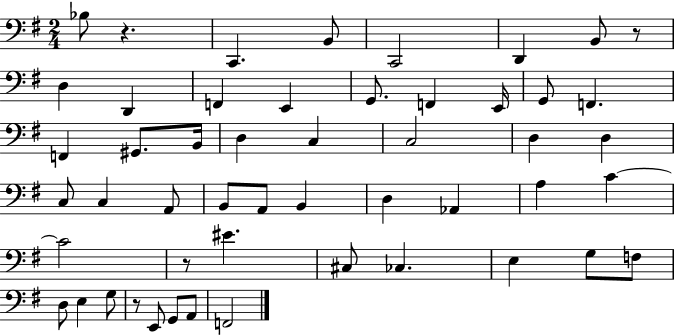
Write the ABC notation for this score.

X:1
T:
M:2/4
L:1/8
K:G clef=bass
_B, z3 | C,,3 B,, | C,,4 | D,,2 B,, z |
D,2 D,,2 | =F,,2 E,,2 | G,,3/2 =F,,2 E,,/2 | G,, =F,,3 |
=F,,2 ^G,,3/2 B,,/2 | D,2 C,2 | C,4 | D,2 D,2 |
C, C,2 A,, | B,, A,, B,,2 | D,2 _A,,2 | A,2 C2- |
C4 | z ^E3 | ^C, _C,3 | E,2 G, =F, |
D, E,2 G, | z E,, G,, A,, | =F,,4 |]